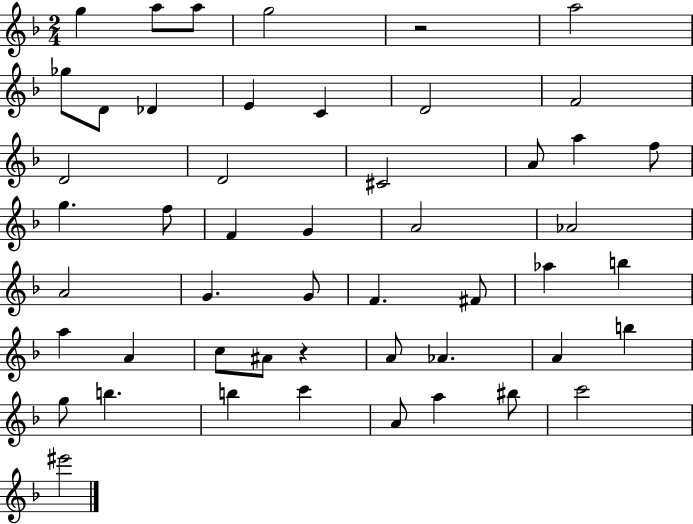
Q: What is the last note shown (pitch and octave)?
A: E#6